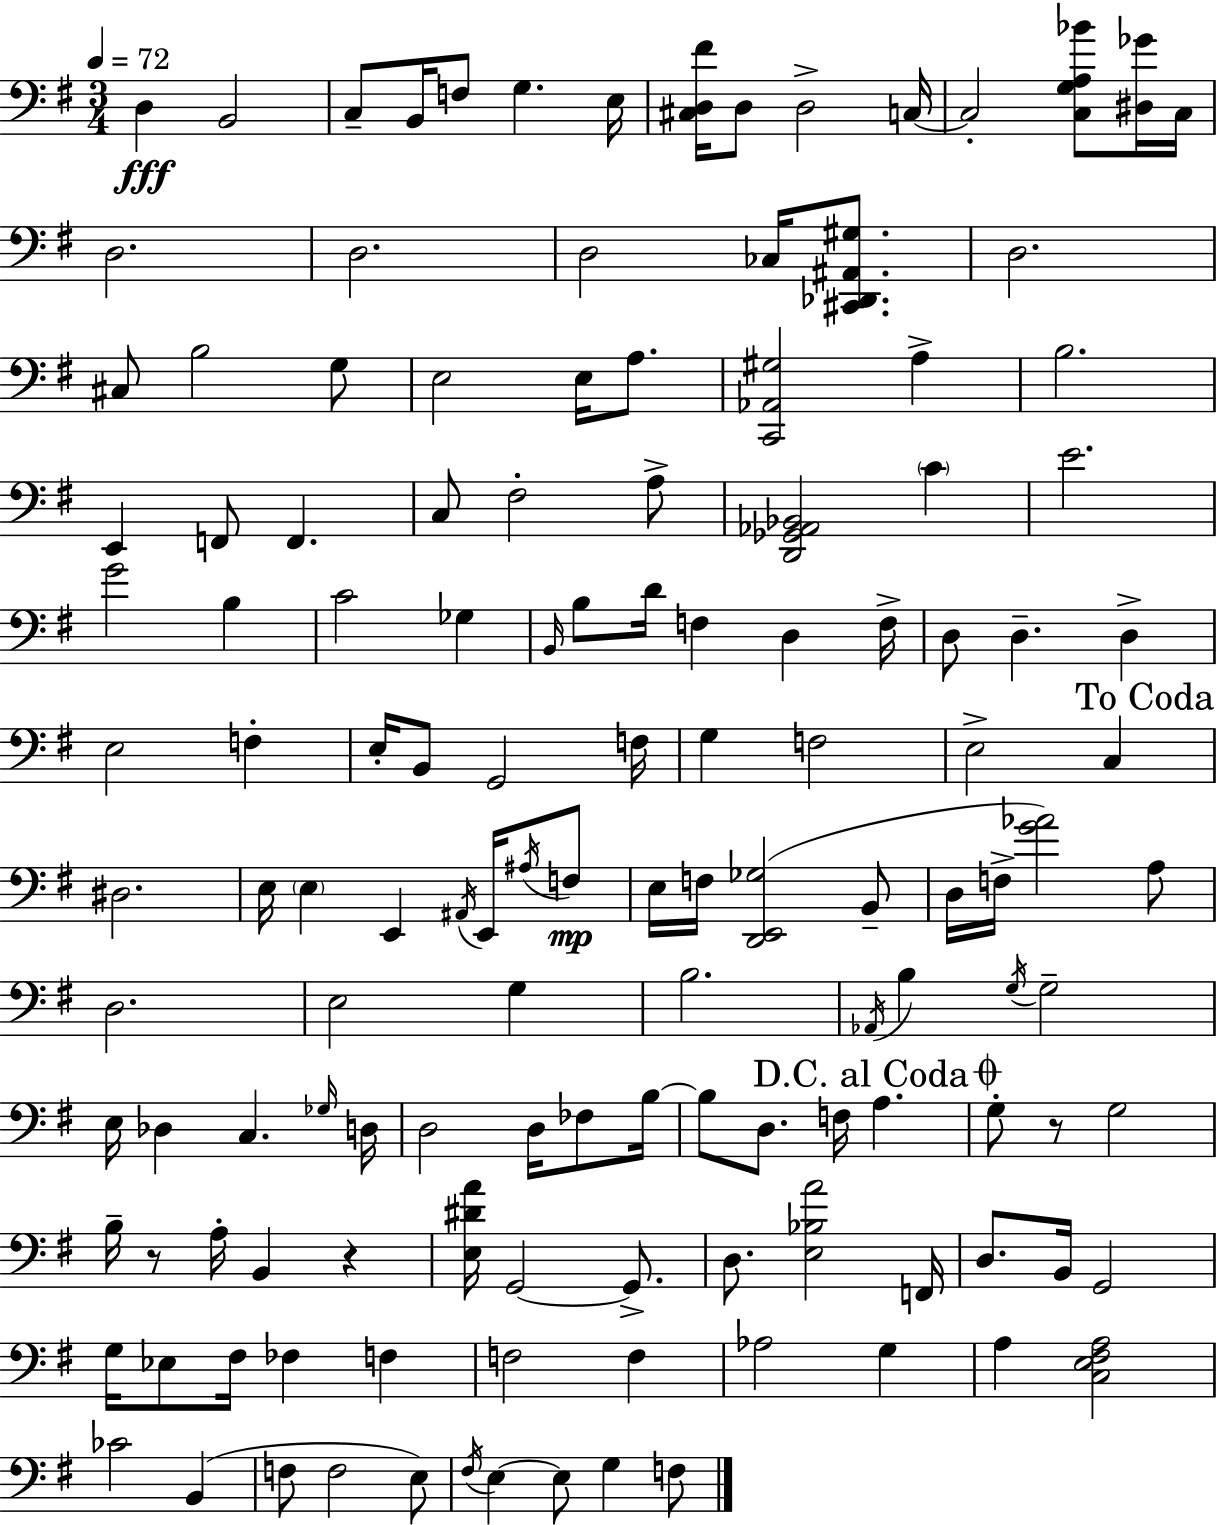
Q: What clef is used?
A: bass